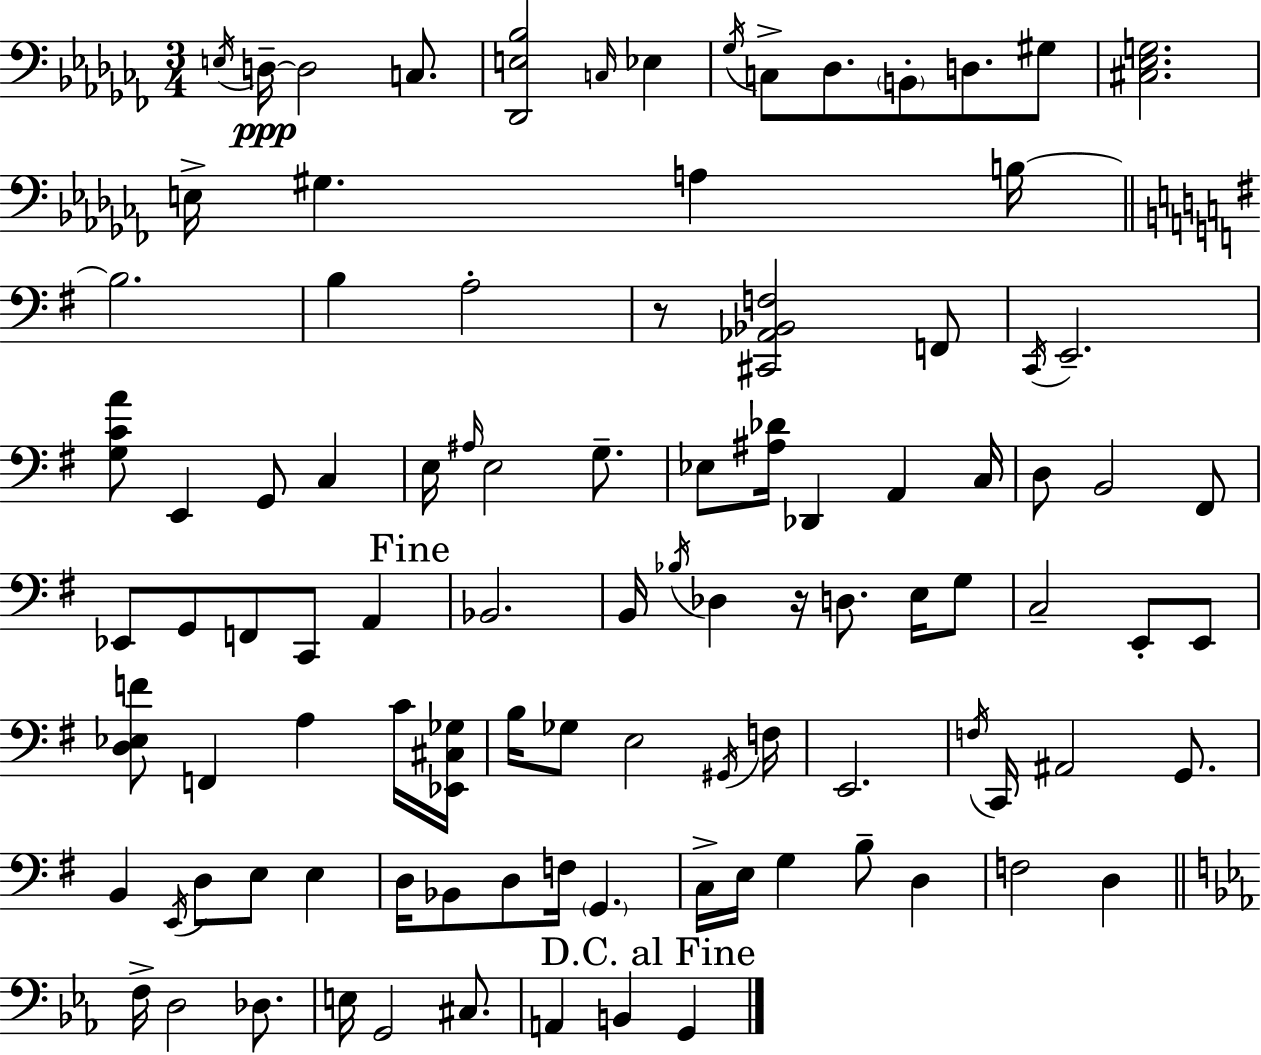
{
  \clef bass
  \numericTimeSignature
  \time 3/4
  \key aes \minor
  \acciaccatura { e16 }\ppp d16--~ d2 c8. | <des, e bes>2 \grace { c16 } ees4 | \acciaccatura { ges16 } c8-> des8. \parenthesize b,8-. d8. gis8 | <cis ees g>2. | \break e16-> gis4. a4 b16~ | \bar "||" \break \key g \major b2. | b4 a2-. | r8 <cis, aes, bes, f>2 f,8 | \acciaccatura { c,16 } e,2.-- | \break <g c' a'>8 e,4 g,8 c4 | e16 \grace { ais16 } e2 g8.-- | ees8 <ais des'>16 des,4 a,4 c16 | d8 b,2 fis,8 | \break ees,8 g,8 f,8 c,8 a,4 | \once \override Score.RehearsalMark.break-visibility = #begin-of-line-invisible \once \override Score.RehearsalMark.self-alignment-X = #RIGHT \mark "Fine" bes,2. | b,16 \acciaccatura { bes16 } des4 r16 d8. e16 g8 | c2-- e,8-. e,8 | \break <d ees f'>8 f,4 a4 c'16 <ees, cis ges>16 | b16 ges8 e2 \acciaccatura { gis,16 } f16 | e,2. | \acciaccatura { f16 } c,16 ais,2 g,8. | \break b,4 \acciaccatura { e,16 } d8 e8 e4 | d16 bes,8 d8 f16 \parenthesize g,4. | c16-> e16 g4 b8-- d4 | f2 d4 | \break \bar "||" \break \key ees \major f16-> d2 des8. | e16 g,2 cis8. | a,4 b,4 g,4 | \once \override Score.RehearsalMark.break-visibility = #begin-of-line-invisible \once \override Score.RehearsalMark.self-alignment-X = #RIGHT \mark "D.C. al Fine" \bar "|."
}